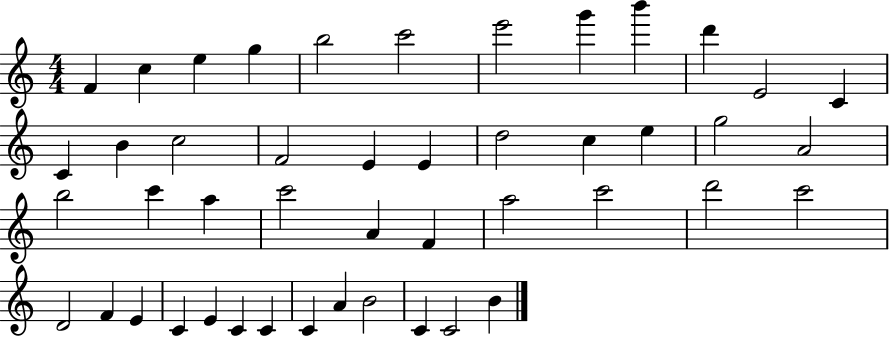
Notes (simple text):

F4/q C5/q E5/q G5/q B5/h C6/h E6/h G6/q B6/q D6/q E4/h C4/q C4/q B4/q C5/h F4/h E4/q E4/q D5/h C5/q E5/q G5/h A4/h B5/h C6/q A5/q C6/h A4/q F4/q A5/h C6/h D6/h C6/h D4/h F4/q E4/q C4/q E4/q C4/q C4/q C4/q A4/q B4/h C4/q C4/h B4/q